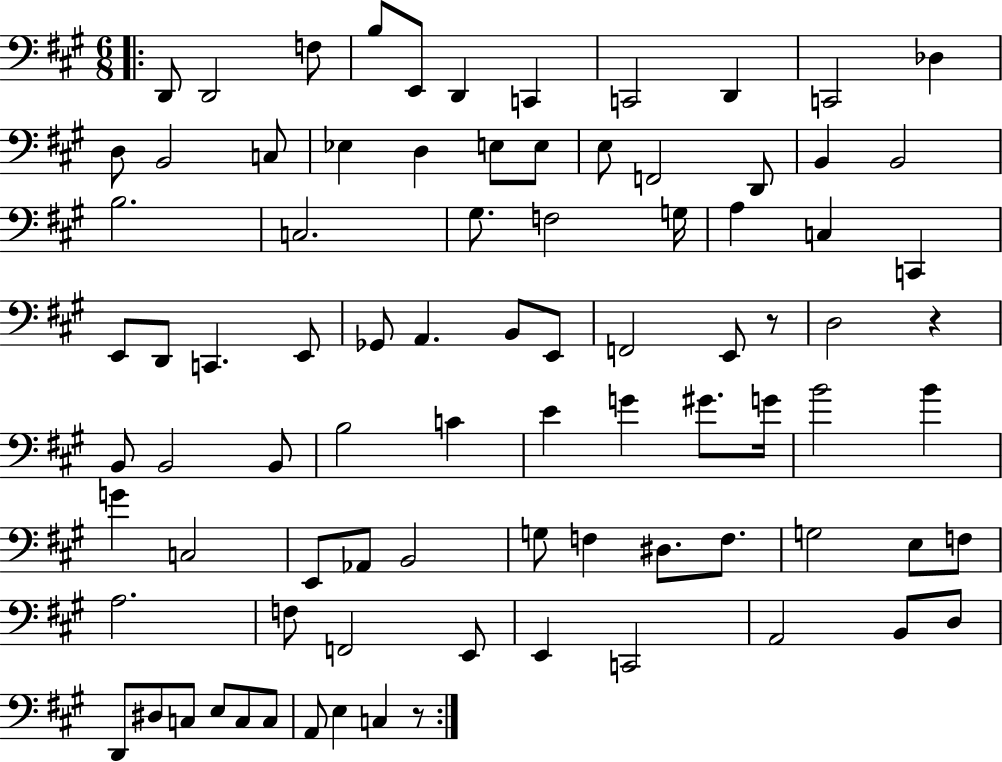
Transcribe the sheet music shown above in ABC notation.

X:1
T:
M:6/8
L:1/8
K:A clef=bass
|: D,, D,,4 =F, | B, E,, D,,2 =C,,2 | =C,,4 D,,2 | =C,,4 _D,2 |
D, B,,4 =C, | _E,2 D,2 =E, =E, | E, =F,,4 D,, | B,,2 B,,4 |
B,6 | =C,6 | G,3/2 =F,4 =G,/2 | A,2 =C,2 =C,,2 |
E,, D,, =C,,3 E,, | _G,, A,,3 B,, E,, | =F,,4 E,, z | D,4 z2 |
B,, B,,4 B,, | B,4 =C2 | E2 =G2 ^G3/2 =G/2 | B4 B2 |
=G2 =C,4 | E,, _A,, B,,4 | =G, =F,2 ^D,3/2 =F,3/2 | =G,4 E, =F, |
A,6 | =F, =F,,4 E,, | E,,2 =C,,4 | A,,4 B,, D, |
D,, ^D, =C, E, =C, =C, | A,, E,2 =C,2 z :|